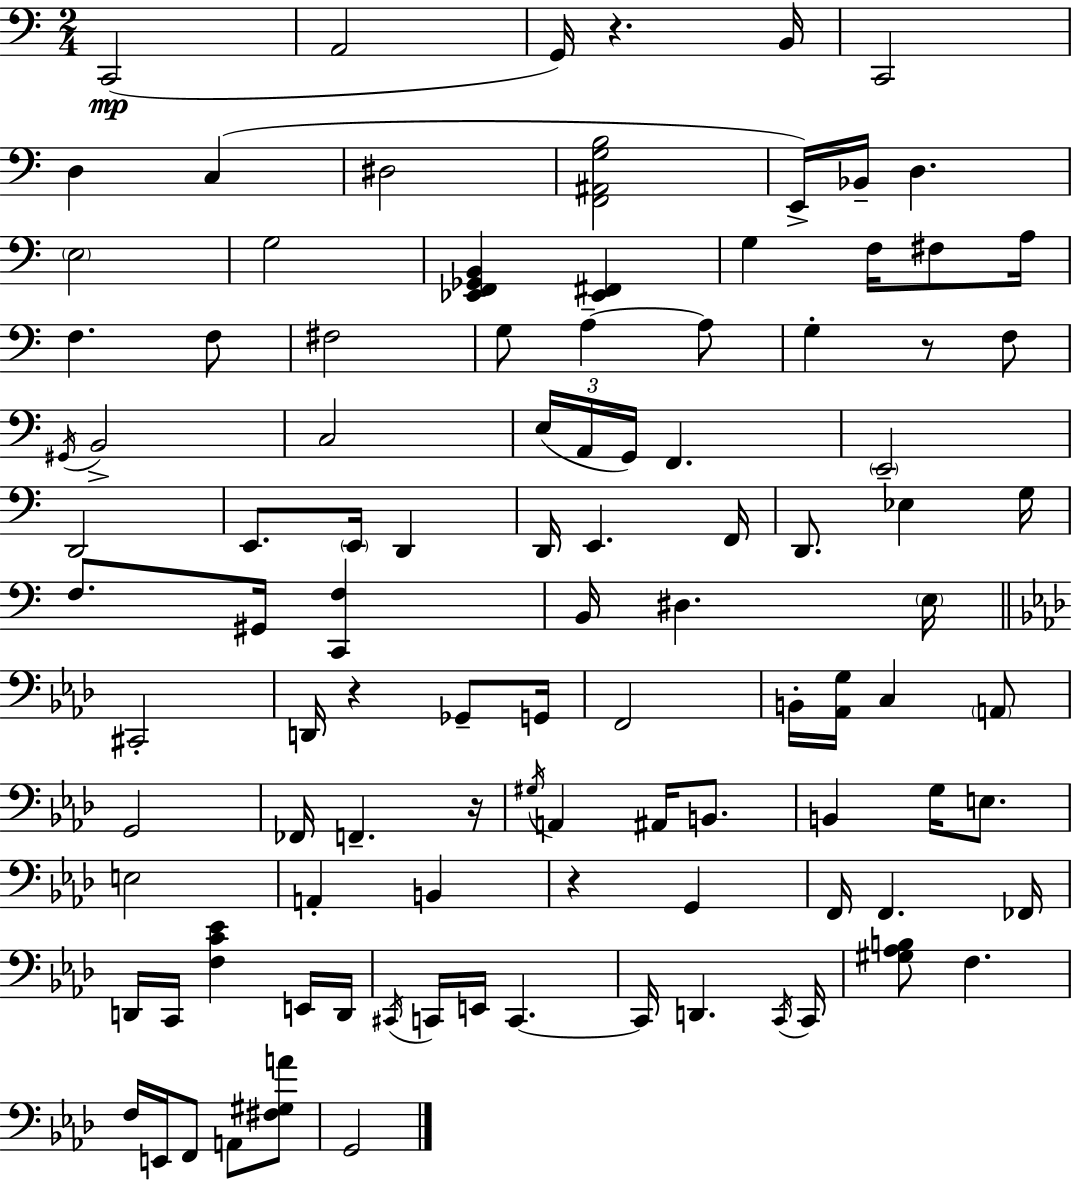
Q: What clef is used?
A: bass